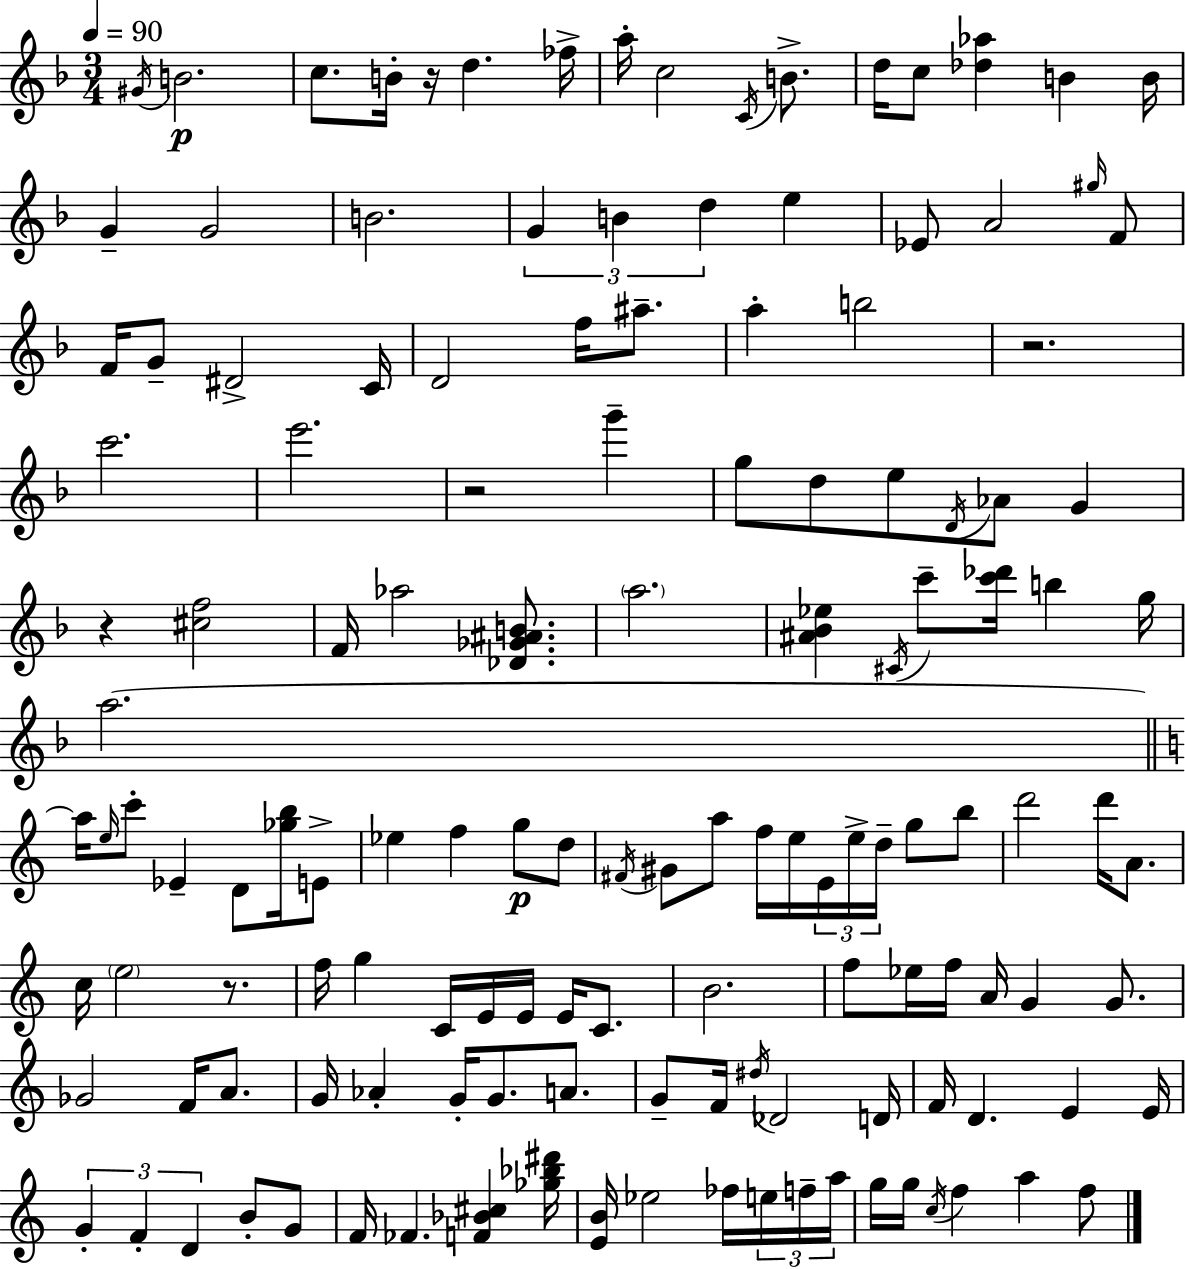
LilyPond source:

{
  \clef treble
  \numericTimeSignature
  \time 3/4
  \key f \major
  \tempo 4 = 90
  \acciaccatura { gis'16 }\p b'2. | c''8. b'16-. r16 d''4. fes''16-> | a''16-. c''2 \acciaccatura { c'16 } b'8.-> | d''16 c''8 <des'' aes''>4 b'4 b'16 | \break g'4-- g'2 | b'2. | \tuplet 3/2 { g'4 b'4 d''4 } e''4 | ees'8 a'2 \grace { gis''16 } f'8 | \break f'16 g'8-- dis'2-> c'16 | d'2 f''16 ais''8.-- | a''4-. b''2 | r2. | \break c'''2. | e'''2. | r2 g'''4-- | g''8 d''8 e''8 \acciaccatura { d'16 } aes'8 g'4 | \break r4 <cis'' f''>2 | f'16 aes''2 <des' ges' ais' b'>8. | \parenthesize a''2. | <ais' bes' ees''>4 \acciaccatura { cis'16 } c'''8-- <c''' des'''>16 b''4 g''16 | \break a''2.~ | \bar "||" \break \key a \minor a''16 \grace { e''16 } c'''8-. ees'4-- d'8 <ges'' b''>16 e'8-> | ees''4 f''4 g''8\p d''8 | \acciaccatura { fis'16 } gis'8 a''8 f''16 e''16 \tuplet 3/2 { e'16 e''16-> d''16-- } g''8 b''8 | d'''2 d'''16 a'8. | \break c''16 \parenthesize e''2 r8. | f''16 g''4 c'16 e'16 e'16 e'16 c'8. | b'2. | f''8 ees''16 f''16 a'16 g'4 g'8. | \break ges'2 f'16 a'8. | g'16 aes'4-. g'16-. g'8. a'8. | g'8-- f'16 \acciaccatura { dis''16 } des'2 d'16 | f'16 d'4. e'4 e'16 | \break \tuplet 3/2 { g'4-. f'4-. d'4 } b'8-. g'8 | f'16 fes'4. <f' bes' cis''>4 <ges'' bes'' dis'''>16 | <e' b'>16 ees''2 fes''16 \tuplet 3/2 { e''16 f''16-- a''16 } | g''16 g''16 \acciaccatura { c''16 } f''4 a''4 f''8 | \break \bar "|."
}